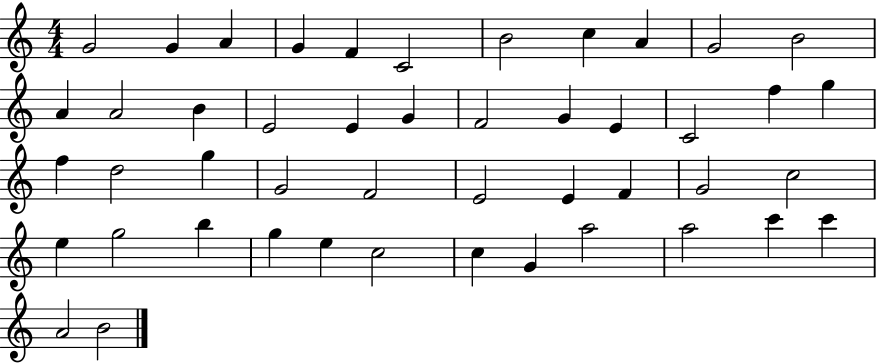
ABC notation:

X:1
T:
M:4/4
L:1/8
K:C
G4 G2 A2 | G2 F2 C4 | B4 c2 A2 | G4 B4 |
A2 A4 B2 | E4 E2 G2 | F4 G2 E2 | C4 f2 g2 |
f2 d4 g2 | G4 F4 | E4 E2 F2 | G4 c4 |
e2 g4 b2 | g2 e2 c4 | c2 G2 a4 | a4 c'2 c'2 |
A4 B4 |]